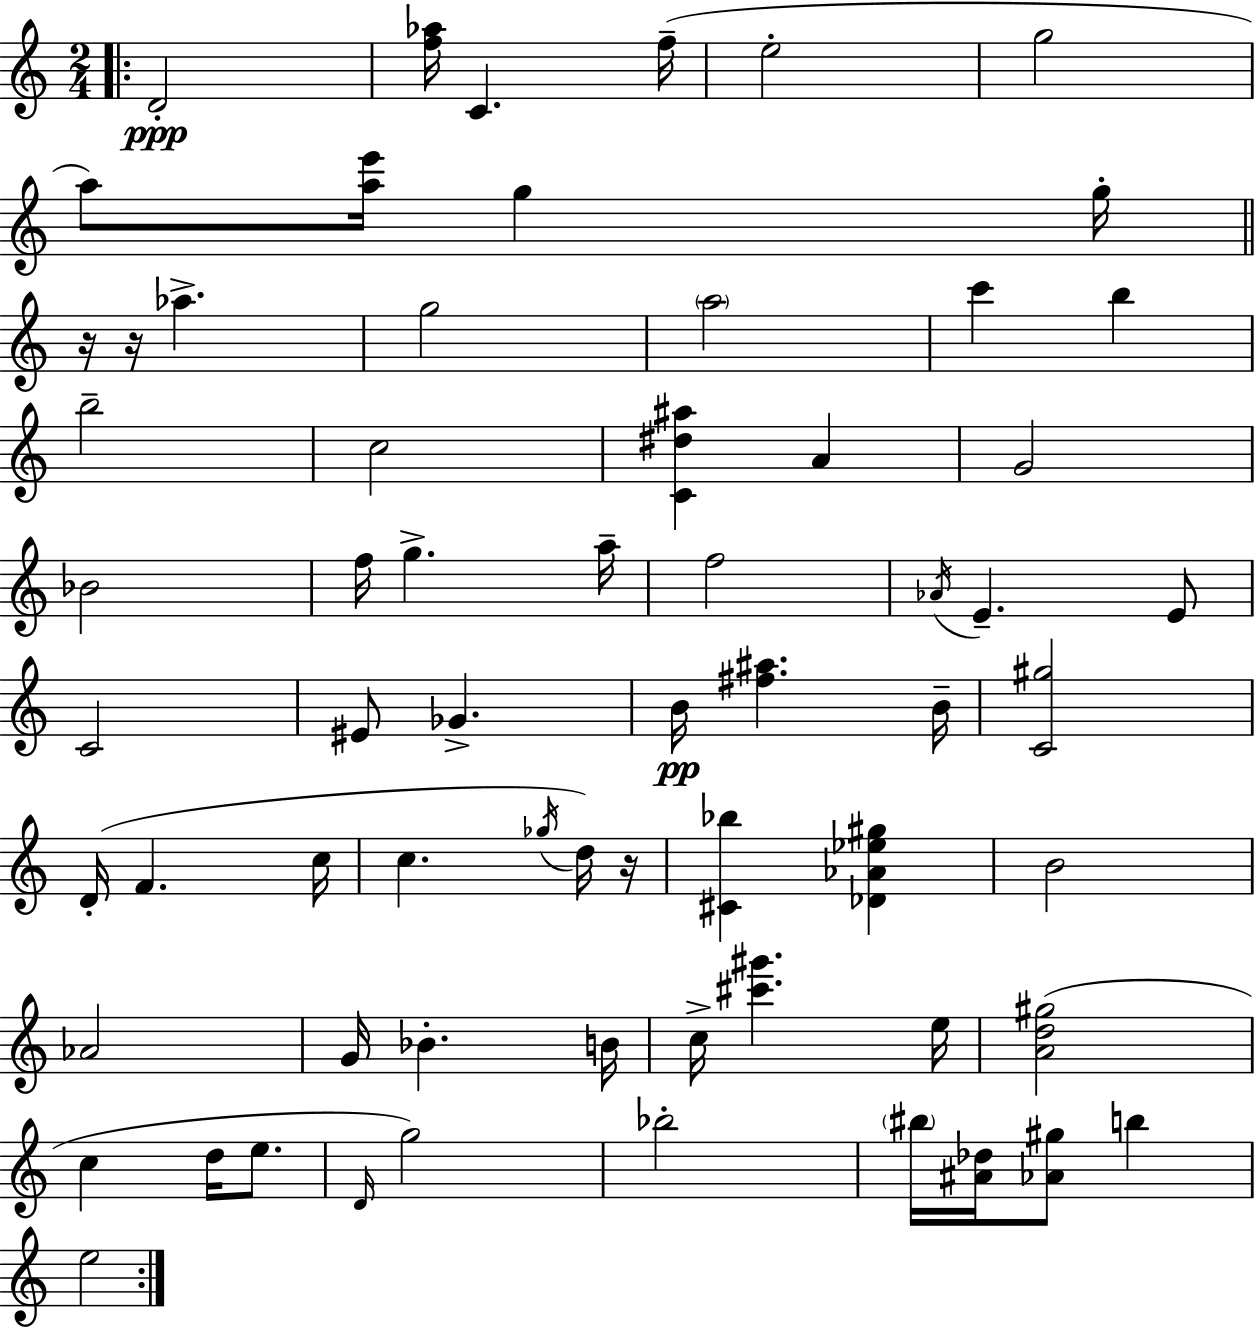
D4/h [F5,Ab5]/s C4/q. F5/s E5/h G5/h A5/e [A5,E6]/s G5/q G5/s R/s R/s Ab5/q. G5/h A5/h C6/q B5/q B5/h C5/h [C4,D#5,A#5]/q A4/q G4/h Bb4/h F5/s G5/q. A5/s F5/h {Ab4/s} E4/q. E4/e C4/h E#4/e Gb4/q. B4/s [F#5,A#5]/q. B4/s [C4,G#5]/h D4/s F4/q. C5/s C5/q. {Gb5/s} D5/s R/s [C#4,Bb5]/q [Db4,Ab4,Eb5,G#5]/q B4/h Ab4/h G4/s Bb4/q. B4/s C5/s [C#6,G#6]/q. E5/s [A4,D5,G#5]/h C5/q D5/s E5/e. {D4/s} G5/h Bb5/h B#5/s [A#4,Db5]/s [Ab4,G#5]/e B5/q E5/h